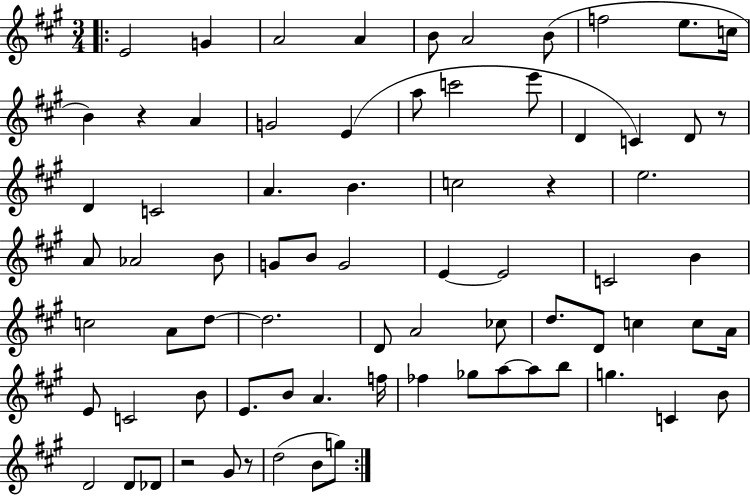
{
  \clef treble
  \numericTimeSignature
  \time 3/4
  \key a \major
  \repeat volta 2 { \bar ".|:" e'2 g'4 | a'2 a'4 | b'8 a'2 b'8( | f''2 e''8. c''16 | \break b'4) r4 a'4 | g'2 e'4( | a''8 c'''2 e'''8 | d'4 c'4) d'8 r8 | \break d'4 c'2 | a'4. b'4. | c''2 r4 | e''2. | \break a'8 aes'2 b'8 | g'8 b'8 g'2 | e'4~ e'2 | c'2 b'4 | \break c''2 a'8 d''8~ | d''2. | d'8 a'2 ces''8 | d''8. d'8 c''4 c''8 a'16 | \break e'8 c'2 b'8 | e'8. b'8 a'4. f''16 | fes''4 ges''8 a''8~ a''8 b''8 | g''4. c'4 b'8 | \break d'2 d'8 des'8 | r2 gis'8 r8 | d''2( b'8 g''8) | }
}